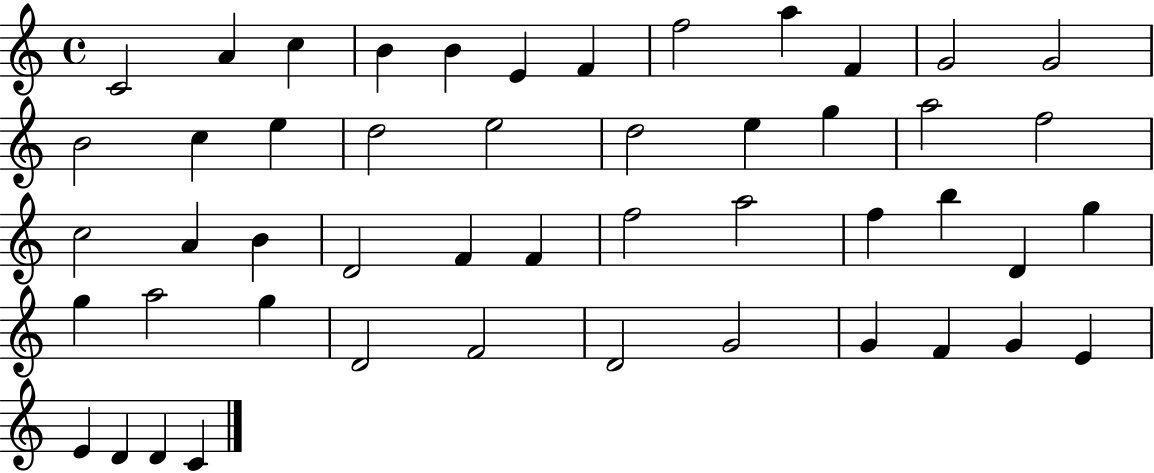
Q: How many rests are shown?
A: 0